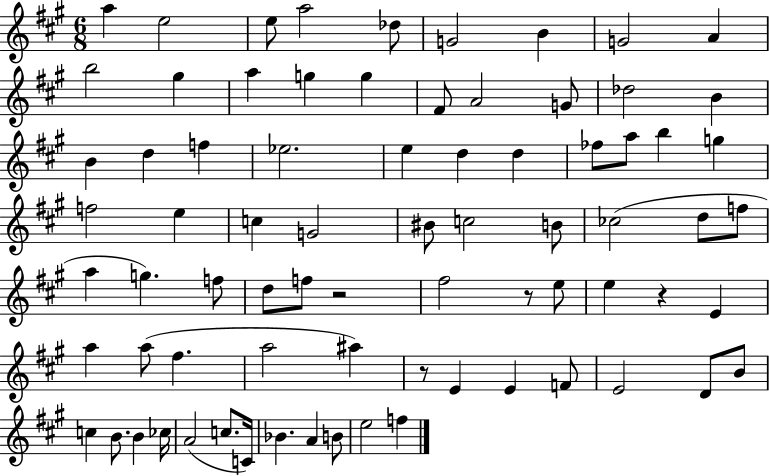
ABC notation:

X:1
T:
M:6/8
L:1/8
K:A
a2 e4 | e a4 _d | =G4 B2 | =G4 A2 |
b4 g2 | a2 =g2 =g2 | F A4 =G | _d4 B2 |
B2 d2 =f2 | _e6 | e2 d2 d2 | _f a b2 =g2 |
=f4 e2 | =c2 =G4 | ^B =c4 =B | (_c4 d =f |
a2 =g3) =f | d =f z4 | f4 z e | e2 z2 E2 |
a2 (a f3 | a4 ^a2) | z E2 E2 =F | E4 D B |
=c2 B3/2 B2 _c/2 | (A4 =c3/2 =C/2) | _B3 A2 =B | e4 =f2 |]